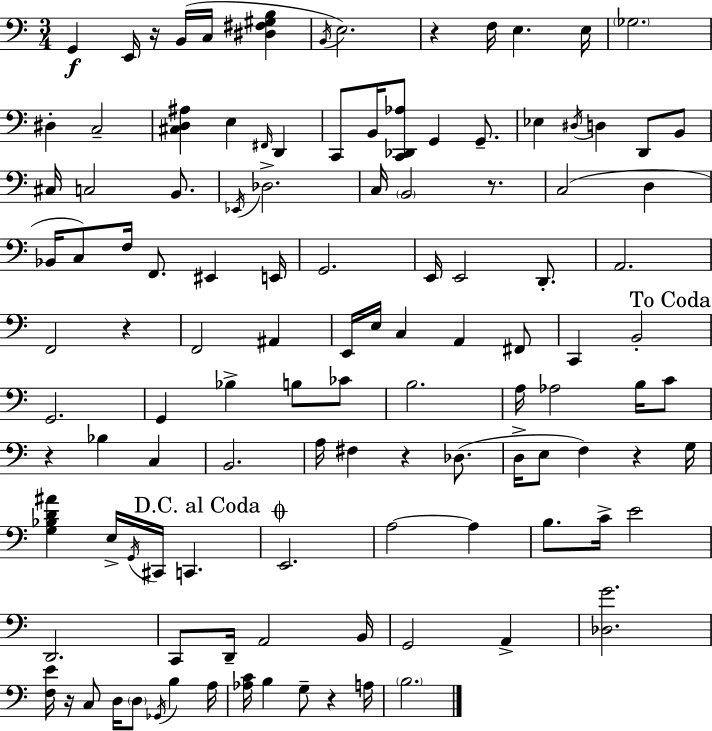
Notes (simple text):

G2/q E2/s R/s B2/s C3/s [D#3,F#3,G#3,B3]/q {B2/s} E3/h. R/q F3/s E3/q. E3/s Gb3/h. D#3/q C3/h [C#3,D3,A#3]/q E3/q {F#2/s} D2/q C2/e B2/s [C2,Db2,Ab3]/e G2/q G2/e. Eb3/q {D#3/s} D3/q D2/e B2/e C#3/s C3/h B2/e. {Eb2/s} Db3/h. C3/s B2/h R/e. C3/h D3/q Bb2/s C3/e F3/s F2/e. E#2/q E2/s G2/h. E2/s E2/h D2/e. A2/h. F2/h R/q F2/h A#2/q E2/s E3/s C3/q A2/q F#2/e C2/q B2/h G2/h. G2/q Bb3/q B3/e Cb4/e B3/h. A3/s Ab3/h B3/s C4/e R/q Bb3/q C3/q B2/h. A3/s F#3/q R/q Db3/e. D3/s E3/e F3/q R/q G3/s [G3,Bb3,D4,A#4]/q E3/s {G2/s} C#2/s C2/q. E2/h. A3/h A3/q B3/e. C4/s E4/h D2/h. C2/e D2/s A2/h B2/s G2/h A2/q [Db3,G4]/h. [F3,E4]/s R/s C3/e D3/s D3/e {Gb2/s} B3/q A3/s [Ab3,C4]/s B3/q G3/e R/q A3/s B3/h.